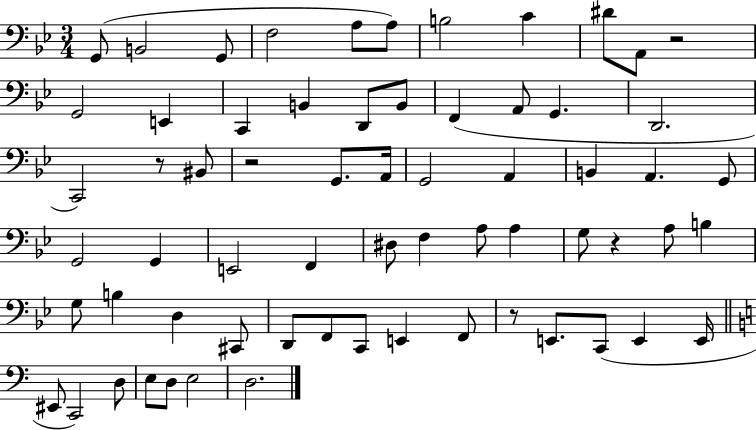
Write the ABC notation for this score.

X:1
T:
M:3/4
L:1/8
K:Bb clef=bass
(G,, =B,,4 G,, | F,4 A, A,) | =B,4 C2 | ^D A,, z4 |
G,,4 =E,,2 | C,,2 =B,,2 D,, =B,, | (F,,2 A,, G,,3 | D,,6 |
C,,4) z ^B,, | z4 G,,3/2 A,,/2 | G,,4 A,,2 | =B,,2 A,,3 G,, |
G,,4 G,,2 | =E,,4 F,,2 | ^D, F,2 A, A,2 | G, z2 A, =B,2 |
G, =B,2 D,2 ^C,, | D,, F,, C,, =E,,2 F,, | z =E,,3/2 (C,, =E,,2 =E,,/2 ||
K:C clef=bass
^E,, C,,4) D, | E, D, E,4 | D,6 |]